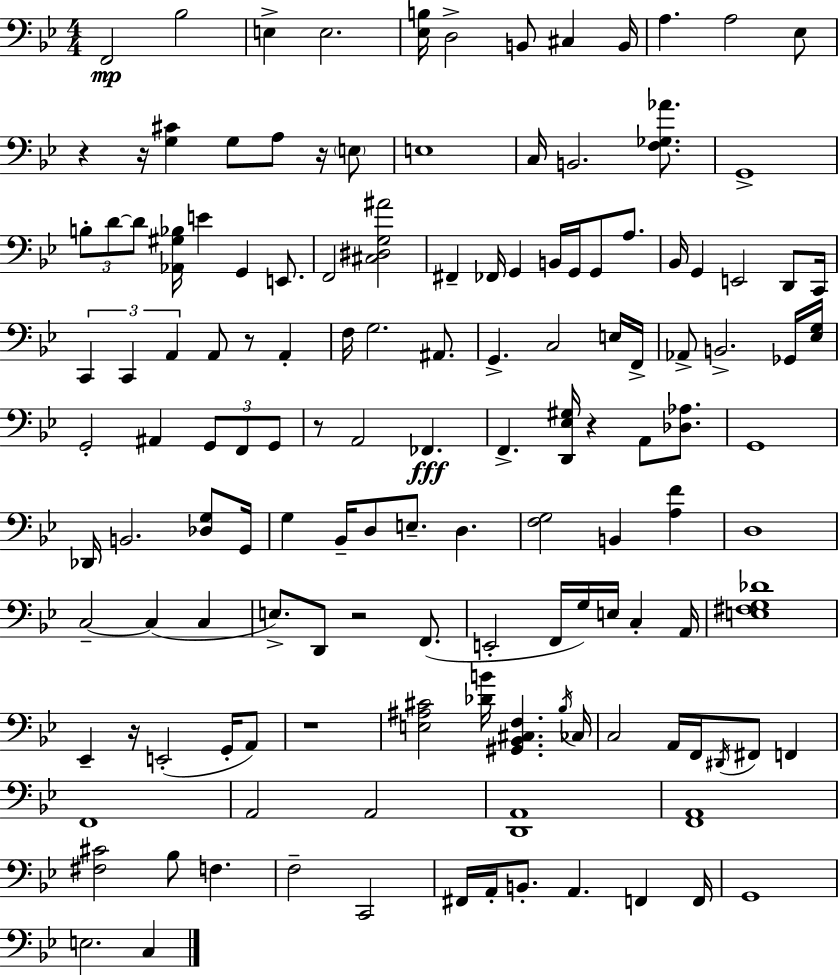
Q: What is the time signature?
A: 4/4